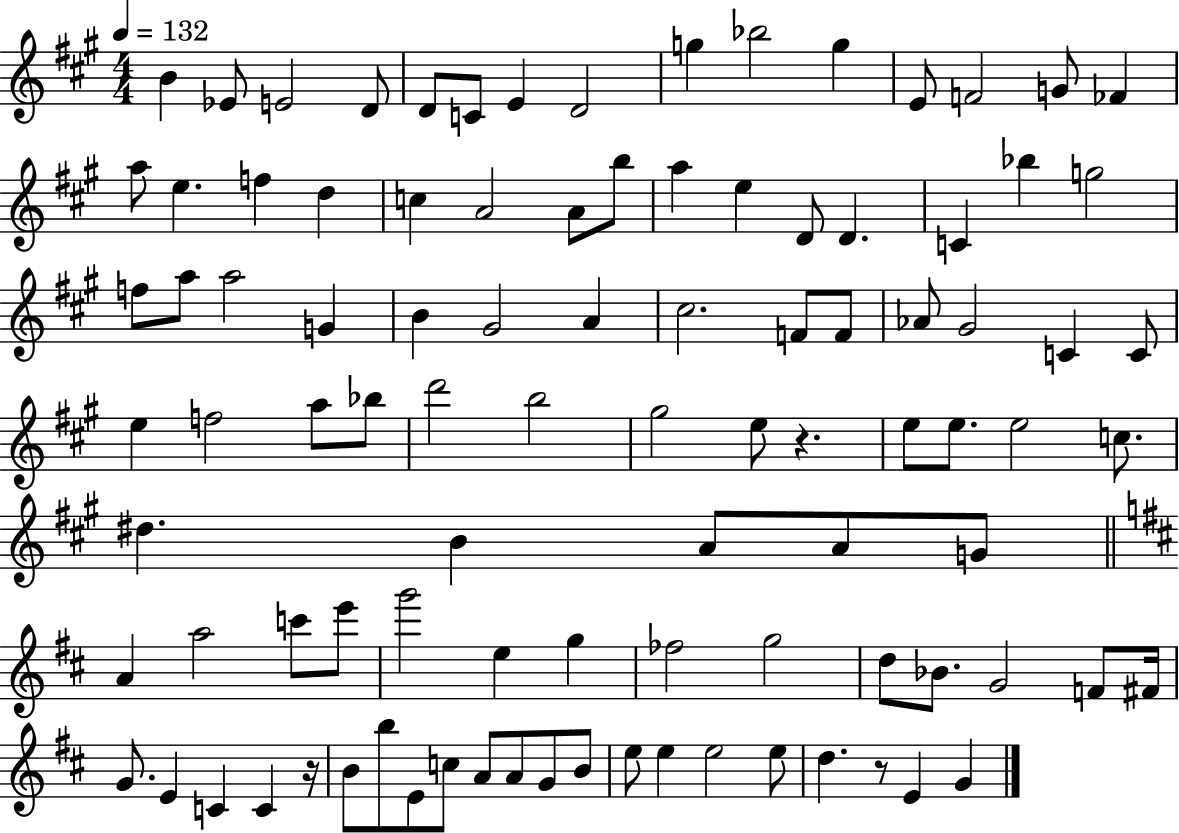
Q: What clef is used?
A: treble